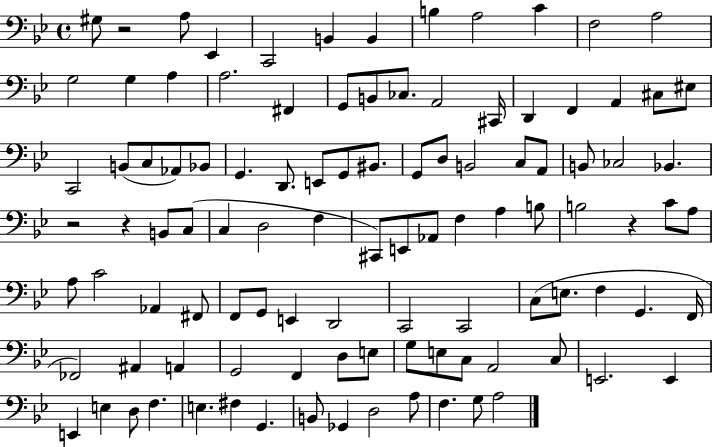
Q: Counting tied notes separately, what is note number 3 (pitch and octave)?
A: Eb2